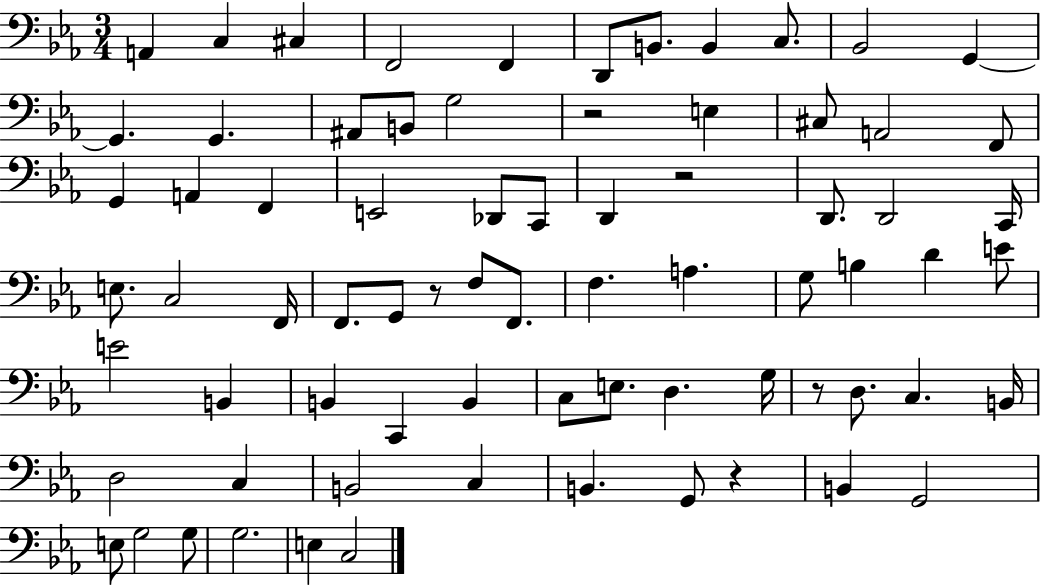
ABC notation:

X:1
T:
M:3/4
L:1/8
K:Eb clef=bass
=A,,2 C,2 ^C,2 | F,,4 F,,2 | D,, =B,,3/2 =B,,2 C,3/2 | B,,4 G,,2- |
G,,3 G,,3 | ^A,, =B,, G,4 | z4 =E,2 | ^C, =A,,4 F,, |
G,,2 =A,,2 F,,2 | =E,,4 _D,, C,, | D,,2 z4 | D,,3/2 D,,4 C,,/2 |
=E,3/2 C,4 F,,/2 | F,,3/2 G,, z F, F,,3/2 | F,3 =A,3 | G, =B,2 D2 =E |
=E4 =B,,2 | =B,,2 C,,2 =B,,2 | C, =E,3/2 D,3 G,/2 | z D,3/2 C,3 =B,,/2 |
D,4 C,2 | =B,,4 C,2 | =B,,3 G,, z2 | =B,,2 G,,4 |
=E, G,4 G, | G,6 | =E,2 C,4 |]